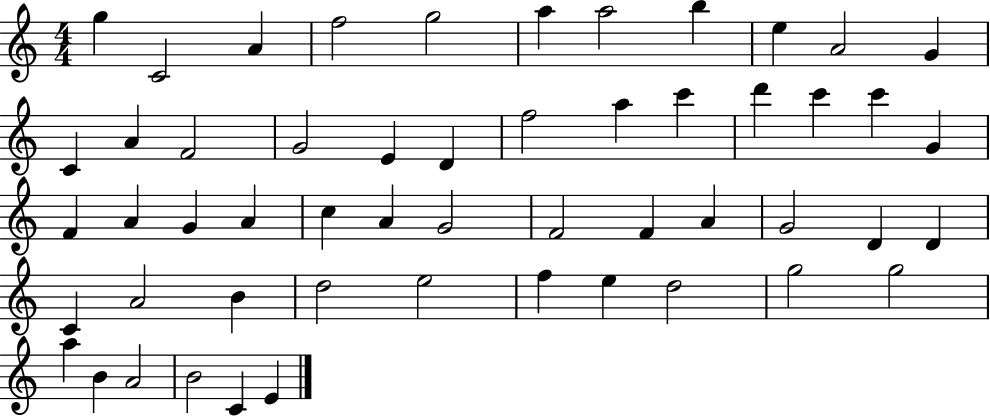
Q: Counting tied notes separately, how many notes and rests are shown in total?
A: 53